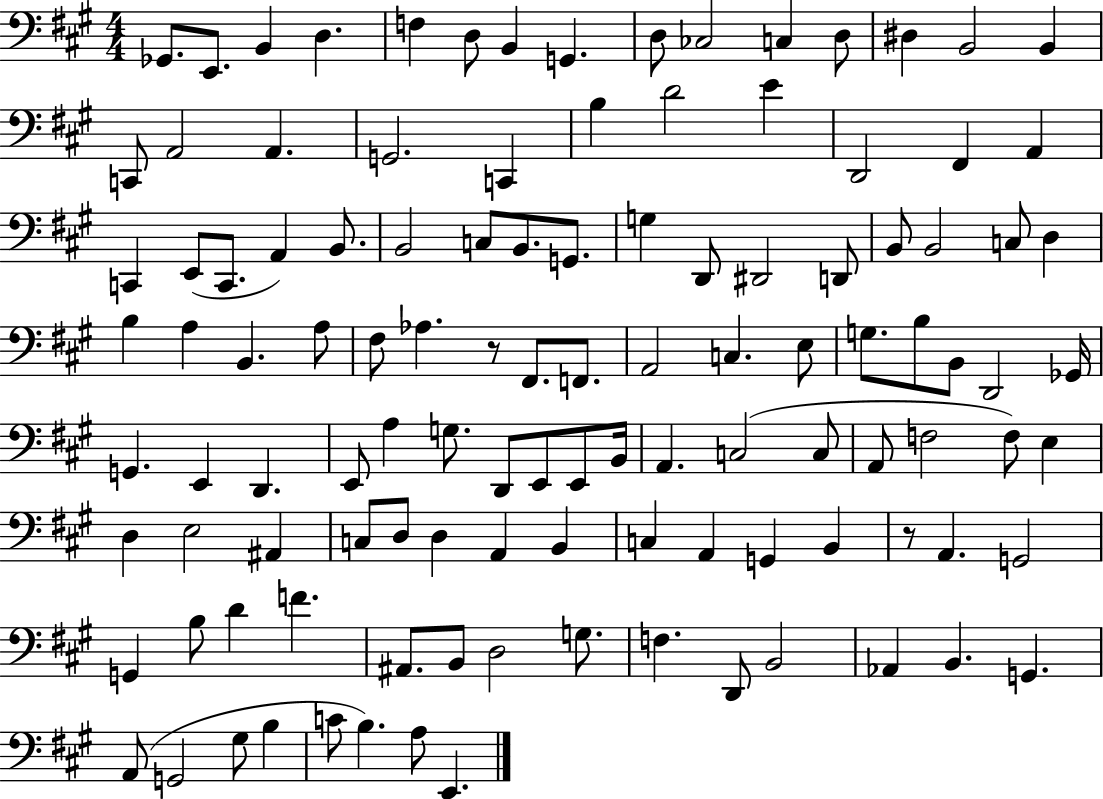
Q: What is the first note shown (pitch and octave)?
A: Gb2